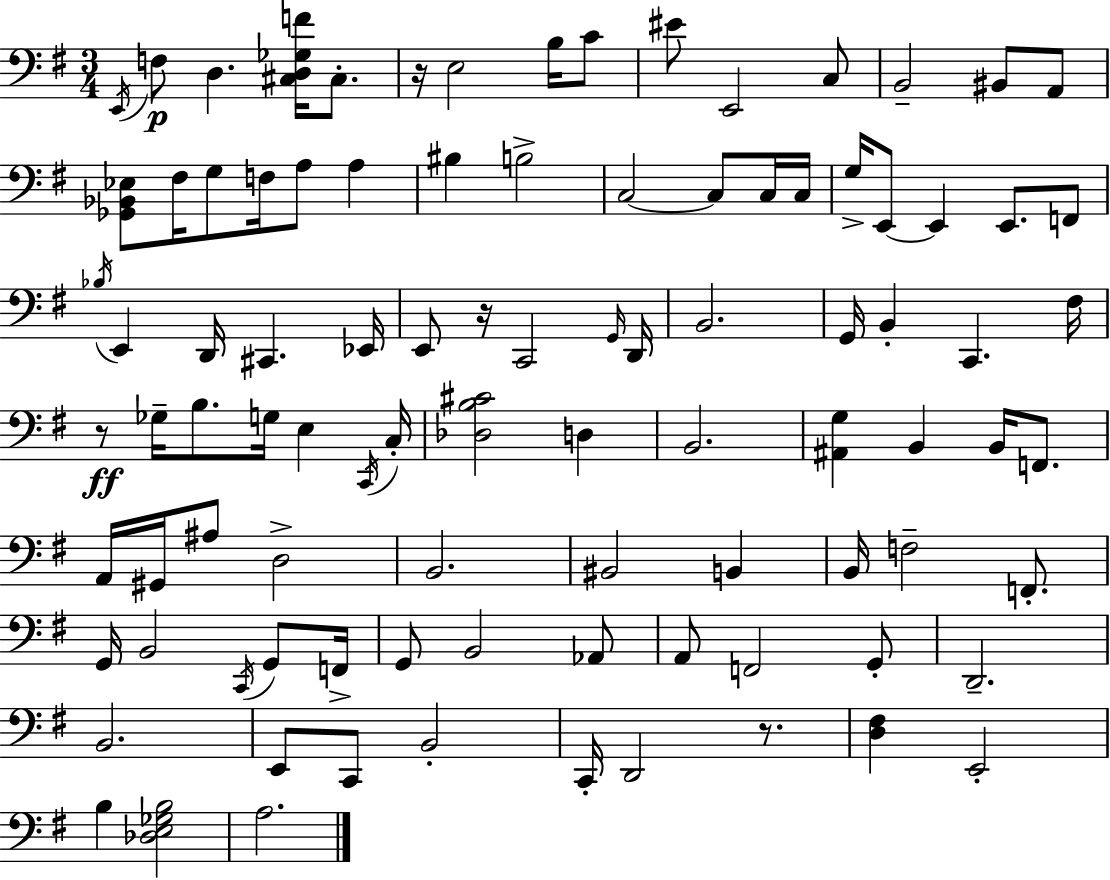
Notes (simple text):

{E2/s} F3/e D3/q. [C#3,D3,Gb3,F4]/s C#3/e. R/s E3/h B3/s C4/e E#4/e E2/h C3/e B2/h B#2/e A2/e [Gb2,Bb2,Eb3]/e F#3/s G3/e F3/s A3/e A3/q B#3/q B3/h C3/h C3/e C3/s C3/s G3/s E2/e E2/q E2/e. F2/e {Bb3/s} E2/q D2/s C#2/q. Eb2/s E2/e R/s C2/h {G2/s} D2/s B2/h. G2/s B2/q C2/q. F#3/s R/e Gb3/s B3/e. G3/s E3/q {C2/s} C3/s [Db3,B3,C#4]/h D3/q B2/h. [A#2,G3]/q B2/q B2/s F2/e. A2/s G#2/s A#3/e D3/h B2/h. B#2/h B2/q B2/s F3/h F2/e. G2/s B2/h {C2/s} G2/e F2/s G2/e B2/h Ab2/e A2/e F2/h G2/e D2/h. B2/h. E2/e C2/e B2/h C2/s D2/h R/e. [D3,F#3]/q E2/h B3/q [Db3,E3,Gb3,B3]/h A3/h.